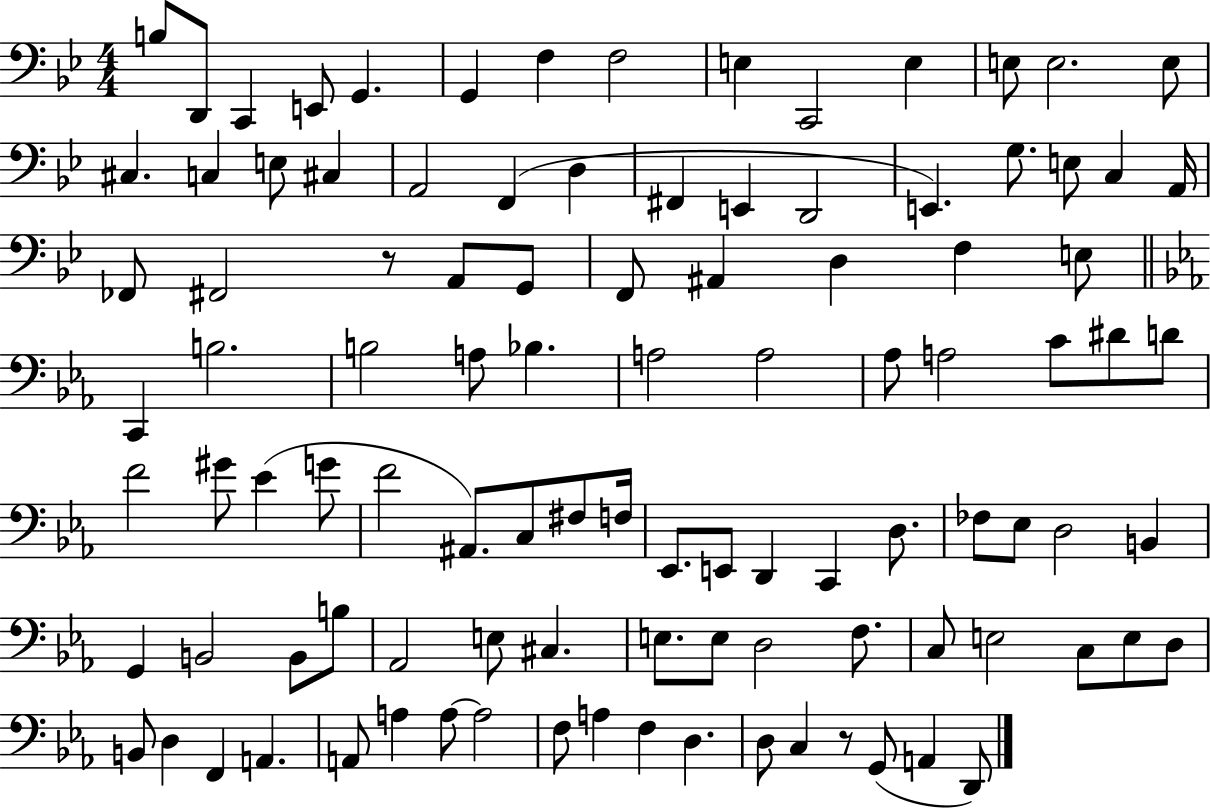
B3/e D2/e C2/q E2/e G2/q. G2/q F3/q F3/h E3/q C2/h E3/q E3/e E3/h. E3/e C#3/q. C3/q E3/e C#3/q A2/h F2/q D3/q F#2/q E2/q D2/h E2/q. G3/e. E3/e C3/q A2/s Fb2/e F#2/h R/e A2/e G2/e F2/e A#2/q D3/q F3/q E3/e C2/q B3/h. B3/h A3/e Bb3/q. A3/h A3/h Ab3/e A3/h C4/e D#4/e D4/e F4/h G#4/e Eb4/q G4/e F4/h A#2/e. C3/e F#3/e F3/s Eb2/e. E2/e D2/q C2/q D3/e. Fb3/e Eb3/e D3/h B2/q G2/q B2/h B2/e B3/e Ab2/h E3/e C#3/q. E3/e. E3/e D3/h F3/e. C3/e E3/h C3/e E3/e D3/e B2/e D3/q F2/q A2/q. A2/e A3/q A3/e A3/h F3/e A3/q F3/q D3/q. D3/e C3/q R/e G2/e A2/q D2/e